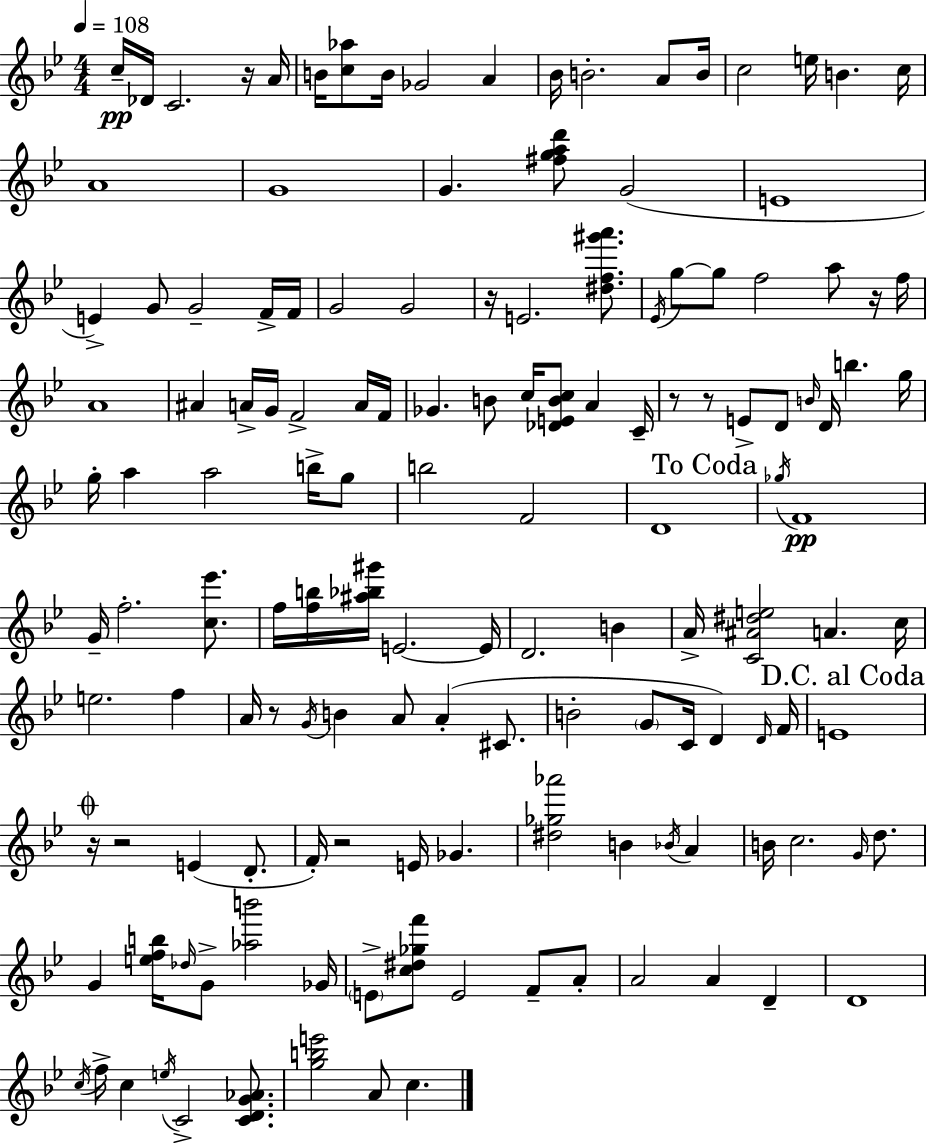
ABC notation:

X:1
T:
M:4/4
L:1/8
Q:1/4=108
K:Gm
!pp!!tenuto!c/2 _D/2 C6 z/2 A/2 | =B/2 [c_a] =B/2 _G4 =A2 | B/2 .=B6 A =B/2 | c4 =e/2 =B3 c/2 |
A8 | G8 | G3 [^fgad'] (G4 | =E8 |
!accent!=E2) G !tenuto!G4 !accent!F/2 F/2 | G4 G4 | z/2 =E6 [^df^g'a']3/2 | {/E/2} g- g f4 a z/2 f/2 |
A8 | ^A2 !accent!=A/2 G/2 !accent!F4 =A/2 F/2 | _G3 =B c/2 [_D=E=Bc] A2 !tenuto!C/2 | z z !accent!=E D {=B/2} D/2 =b3 g/2 |
.g/2 a2 a4 !accent!=b/2 g | =b4 F4 | D8 "^To Coda"| {/_g/2} !pp!F8 |
!tenuto!G/2 .f6 [ce']3/2 | f/2 [f=b]/2 [^a_b^g']/2 =E6- =E/2 | D6 =B2 | !accent!A/2 [C^A^d=e]4 =A3 c/2 |
=e6 f2 | A/2 z {/G/2} =B2 A (.A2 ^C3/2 | .=B4 G C/2 D2) {D/2} F/2 | =E8 "^D.C. al Coda"|
!coda!z/2 z4 (=E2 .D3/2 | .F/2) z4 =E/2 _G3 | [^d_g_a']4 =B2 {/_B/2} =A2 | =B/2 c6 {G/2} d3/2 |
G2 [=ef=b]/2 {_d/2} !accent!G [_a=b']4 _G/2 | !accent!=E [c^d_gf'] =E4 !tenuto!F .A | A4 A2 !tenuto!D2 | D8 |
{/c/2} !accent!f/2 c2 {/=e/2} !accent!C4 [CDG_A]3/2 | [g=b=e']4 A c3 |]